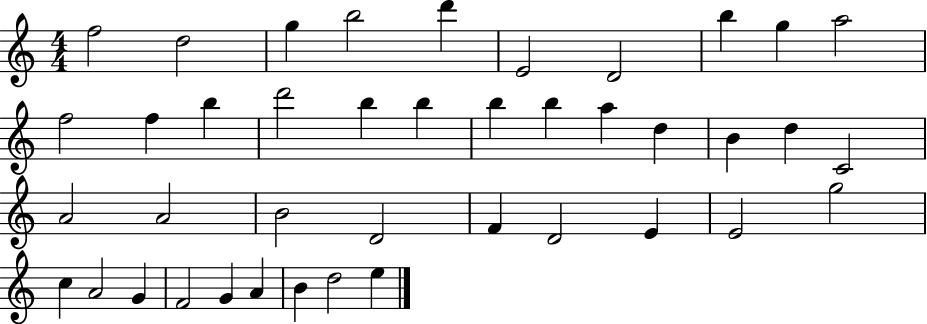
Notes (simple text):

F5/h D5/h G5/q B5/h D6/q E4/h D4/h B5/q G5/q A5/h F5/h F5/q B5/q D6/h B5/q B5/q B5/q B5/q A5/q D5/q B4/q D5/q C4/h A4/h A4/h B4/h D4/h F4/q D4/h E4/q E4/h G5/h C5/q A4/h G4/q F4/h G4/q A4/q B4/q D5/h E5/q